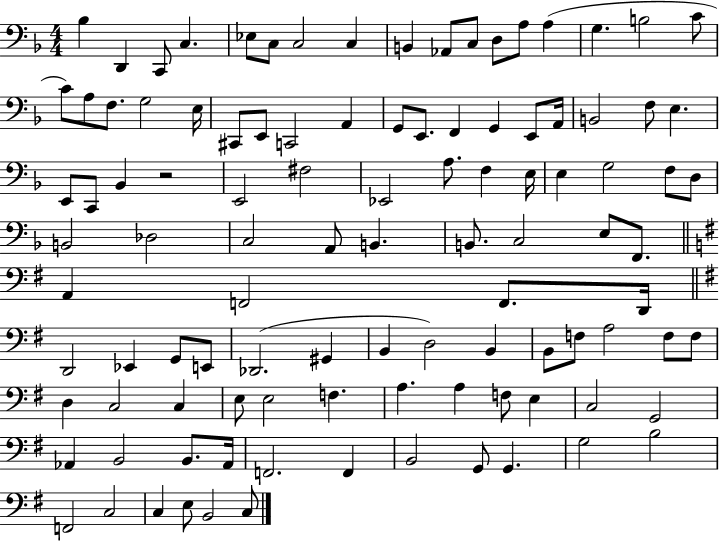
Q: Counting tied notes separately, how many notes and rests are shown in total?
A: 105